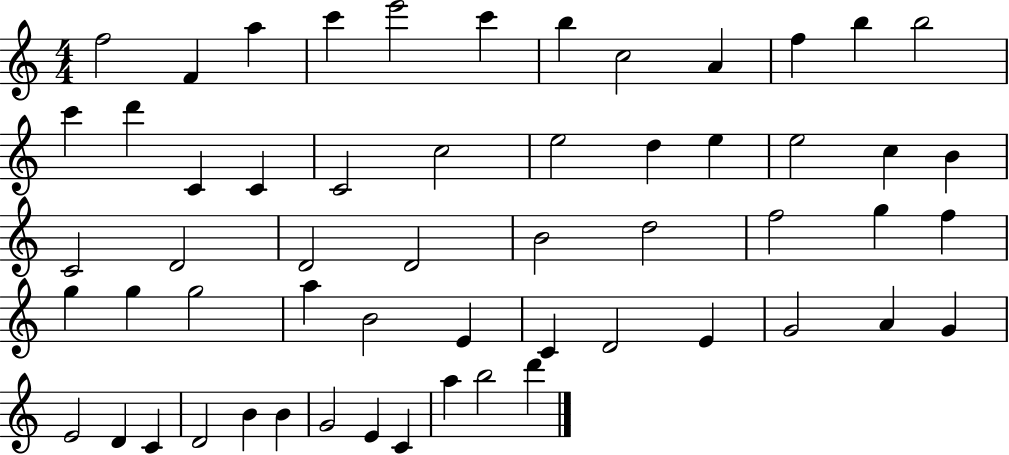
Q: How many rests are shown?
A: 0